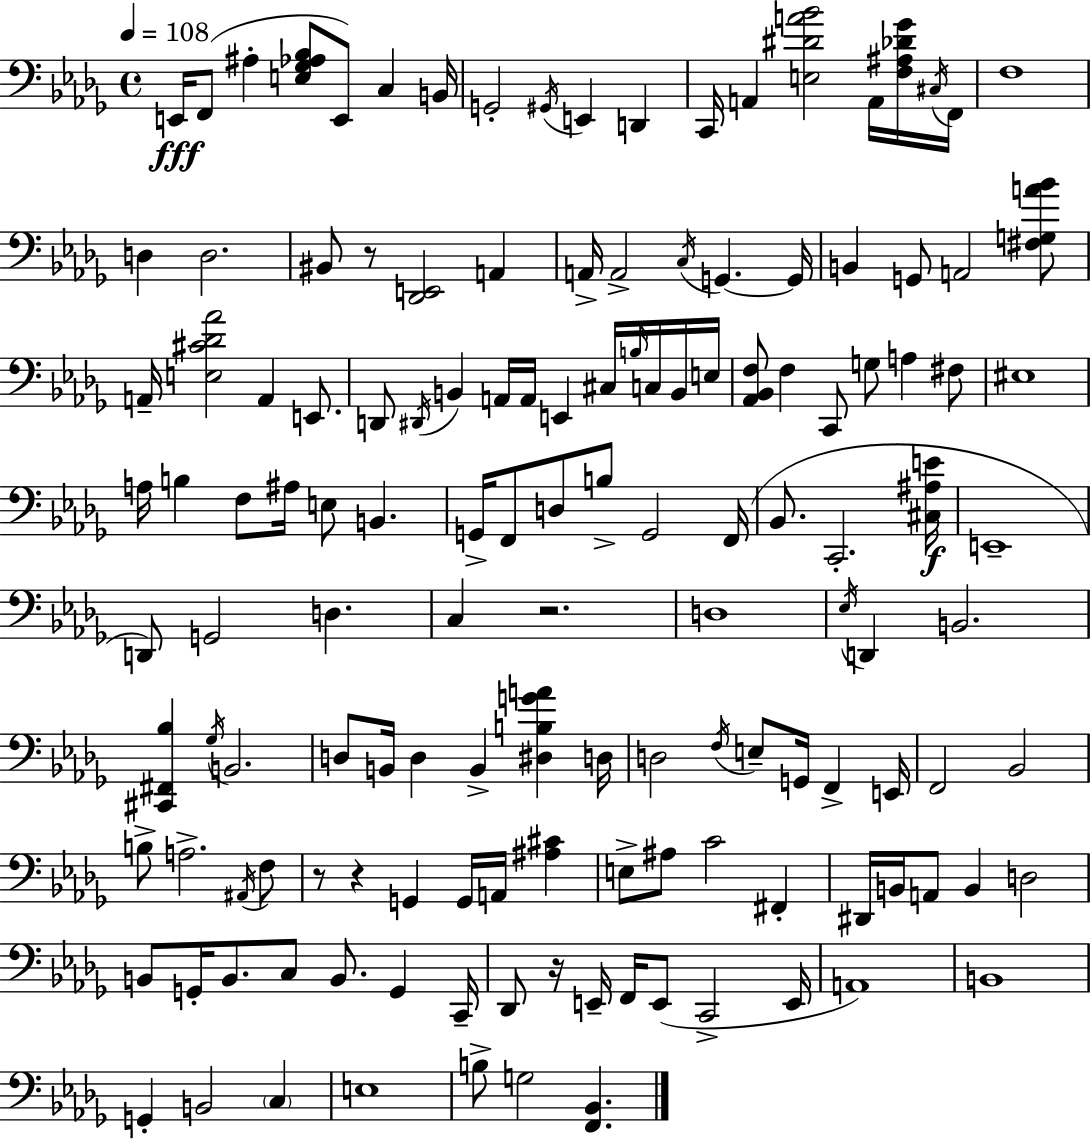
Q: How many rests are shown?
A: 5